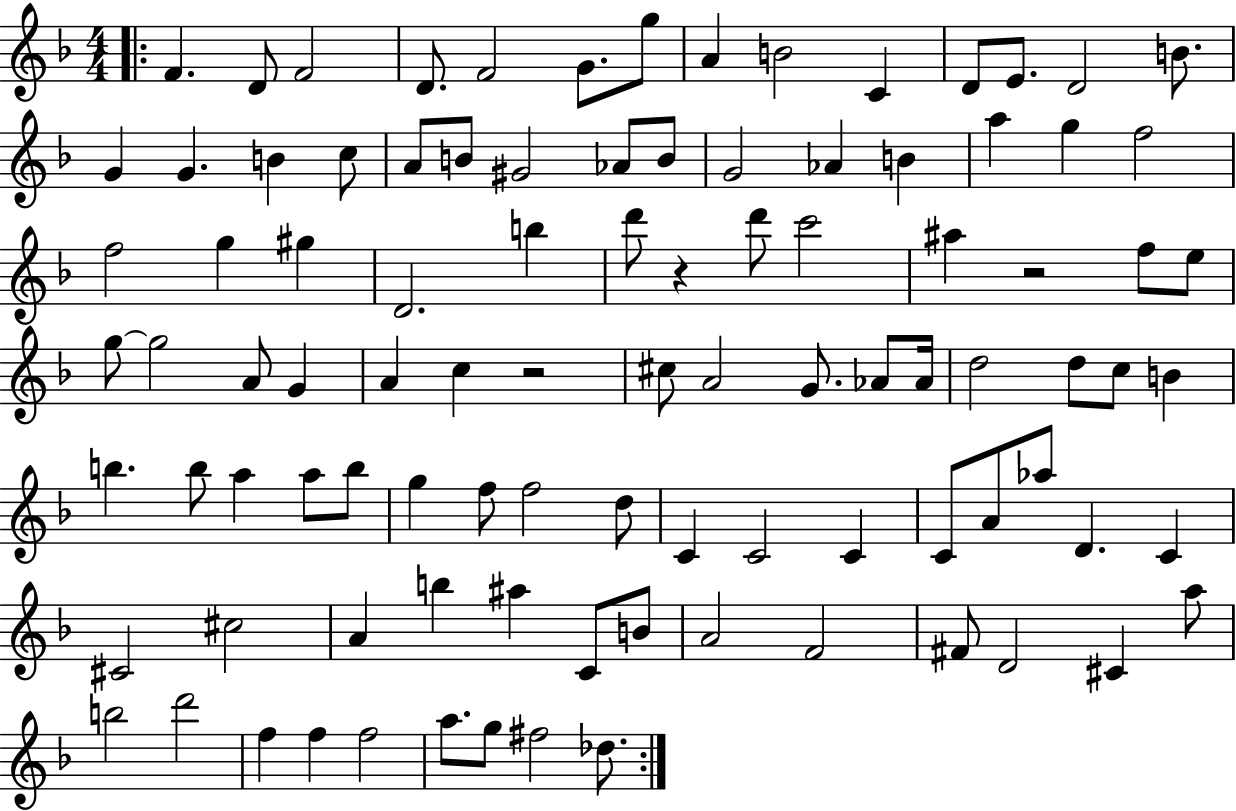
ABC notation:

X:1
T:
M:4/4
L:1/8
K:F
|: F3 D F4 | D3/2 F4 G3/2 g | A2 =B4 C2 | D E3/2 D4 =B3/2 |
G2 G3 =B2 c | A =B ^G4 _A =B | G4 _A2 =B2 | a2 g2 f4 |
f4 g2 ^g2 | D6 =b2 | d' z2 d' c'4 | ^a2 z4 f e |
g- g4 A G2 | A2 c2 z4 | ^c A4 G3/2 _A _A/2 | d4 d c =B2 |
=b3 =b a2 a =b | g2 f f4 d | C2 C4 C2 | C A _a D3 C2 |
^C4 ^c4 | A2 =b2 ^a2 C =B | A4 F4 | ^F D4 ^C2 a |
=b4 d'4 | f2 f2 f4 | a3/2 g ^f4 _d3/2 :|